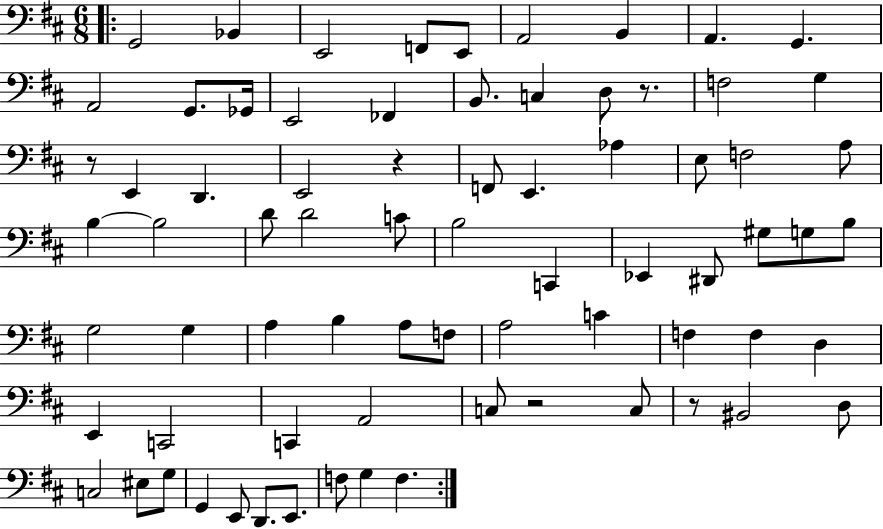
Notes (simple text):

G2/h Bb2/q E2/h F2/e E2/e A2/h B2/q A2/q. G2/q. A2/h G2/e. Gb2/s E2/h Fb2/q B2/e. C3/q D3/e R/e. F3/h G3/q R/e E2/q D2/q. E2/h R/q F2/e E2/q. Ab3/q E3/e F3/h A3/e B3/q B3/h D4/e D4/h C4/e B3/h C2/q Eb2/q D#2/e G#3/e G3/e B3/e G3/h G3/q A3/q B3/q A3/e F3/e A3/h C4/q F3/q F3/q D3/q E2/q C2/h C2/q A2/h C3/e R/h C3/e R/e B#2/h D3/e C3/h E#3/e G3/e G2/q E2/e D2/e. E2/e. F3/e G3/q F3/q.